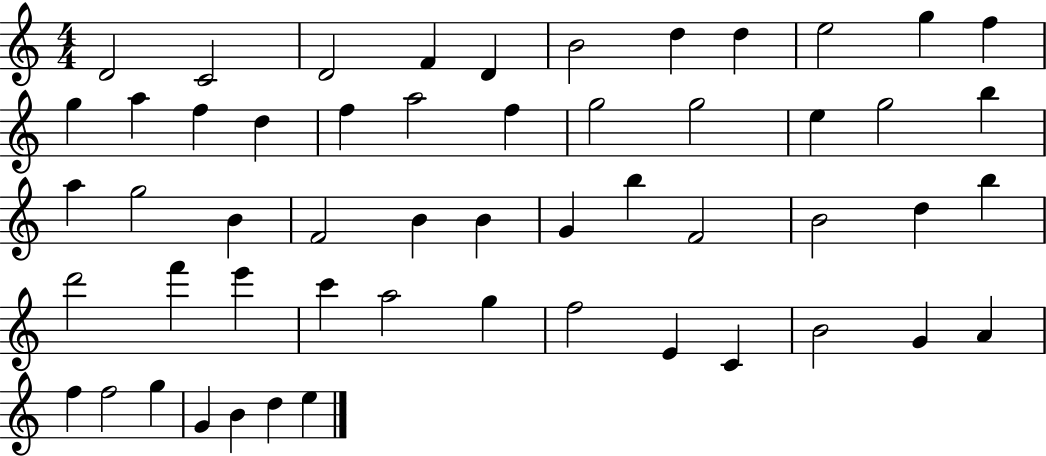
D4/h C4/h D4/h F4/q D4/q B4/h D5/q D5/q E5/h G5/q F5/q G5/q A5/q F5/q D5/q F5/q A5/h F5/q G5/h G5/h E5/q G5/h B5/q A5/q G5/h B4/q F4/h B4/q B4/q G4/q B5/q F4/h B4/h D5/q B5/q D6/h F6/q E6/q C6/q A5/h G5/q F5/h E4/q C4/q B4/h G4/q A4/q F5/q F5/h G5/q G4/q B4/q D5/q E5/q